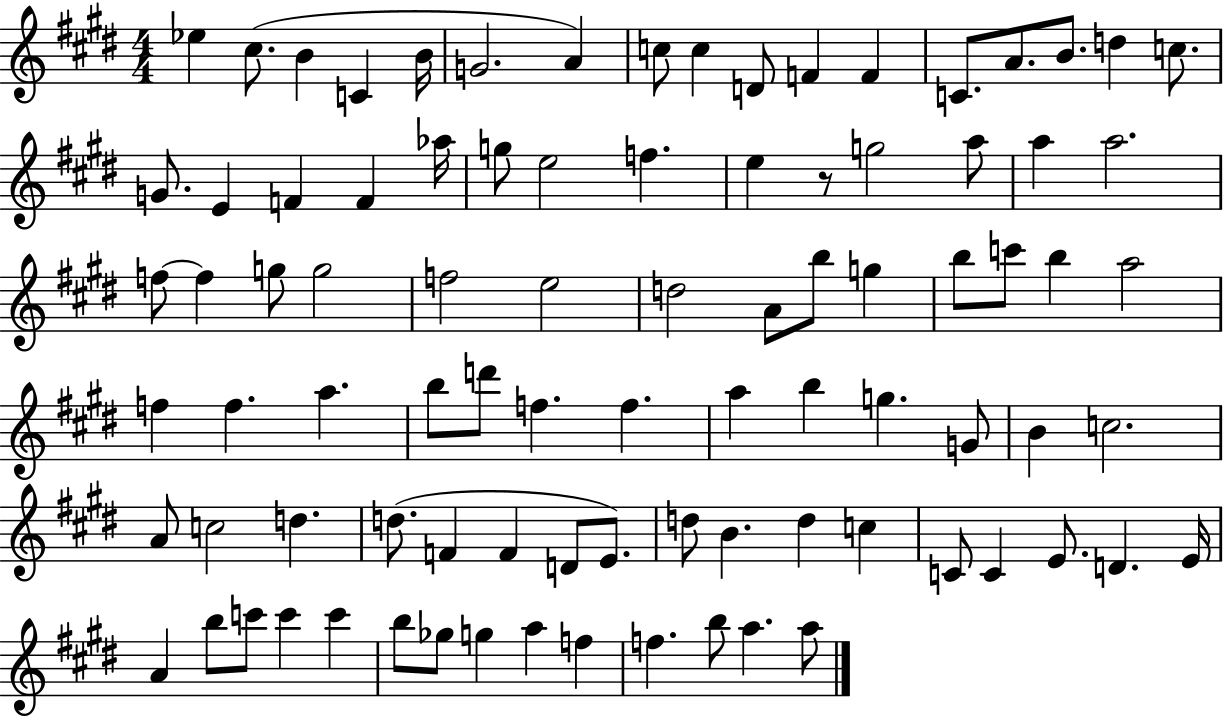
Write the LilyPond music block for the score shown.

{
  \clef treble
  \numericTimeSignature
  \time 4/4
  \key e \major
  ees''4 cis''8.( b'4 c'4 b'16 | g'2. a'4) | c''8 c''4 d'8 f'4 f'4 | c'8. a'8. b'8. d''4 c''8. | \break g'8. e'4 f'4 f'4 aes''16 | g''8 e''2 f''4. | e''4 r8 g''2 a''8 | a''4 a''2. | \break f''8~ f''4 g''8 g''2 | f''2 e''2 | d''2 a'8 b''8 g''4 | b''8 c'''8 b''4 a''2 | \break f''4 f''4. a''4. | b''8 d'''8 f''4. f''4. | a''4 b''4 g''4. g'8 | b'4 c''2. | \break a'8 c''2 d''4. | d''8.( f'4 f'4 d'8 e'8.) | d''8 b'4. d''4 c''4 | c'8 c'4 e'8. d'4. e'16 | \break a'4 b''8 c'''8 c'''4 c'''4 | b''8 ges''8 g''4 a''4 f''4 | f''4. b''8 a''4. a''8 | \bar "|."
}